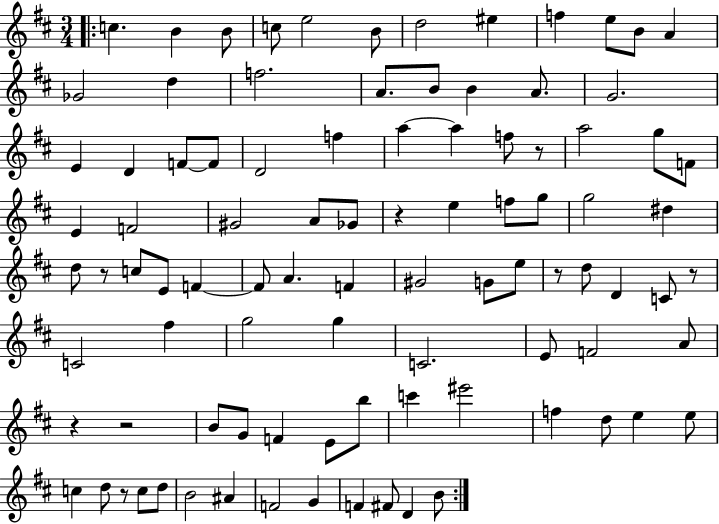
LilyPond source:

{
  \clef treble
  \numericTimeSignature
  \time 3/4
  \key d \major
  \repeat volta 2 { \bar ".|:" c''4. b'4 b'8 | c''8 e''2 b'8 | d''2 eis''4 | f''4 e''8 b'8 a'4 | \break ges'2 d''4 | f''2. | a'8. b'8 b'4 a'8. | g'2. | \break e'4 d'4 f'8~ f'8 | d'2 f''4 | a''4~ a''4 f''8 r8 | a''2 g''8 f'8 | \break e'4 f'2 | gis'2 a'8 ges'8 | r4 e''4 f''8 g''8 | g''2 dis''4 | \break d''8 r8 c''8 e'8 f'4~ | f'8 a'4. f'4 | gis'2 g'8 e''8 | r8 d''8 d'4 c'8 r8 | \break c'2 fis''4 | g''2 g''4 | c'2. | e'8 f'2 a'8 | \break r4 r2 | b'8 g'8 f'4 e'8 b''8 | c'''4 eis'''2 | f''4 d''8 e''4 e''8 | \break c''4 d''8 r8 c''8 d''8 | b'2 ais'4 | f'2 g'4 | f'4 fis'8 d'4 b'8 | \break }
}